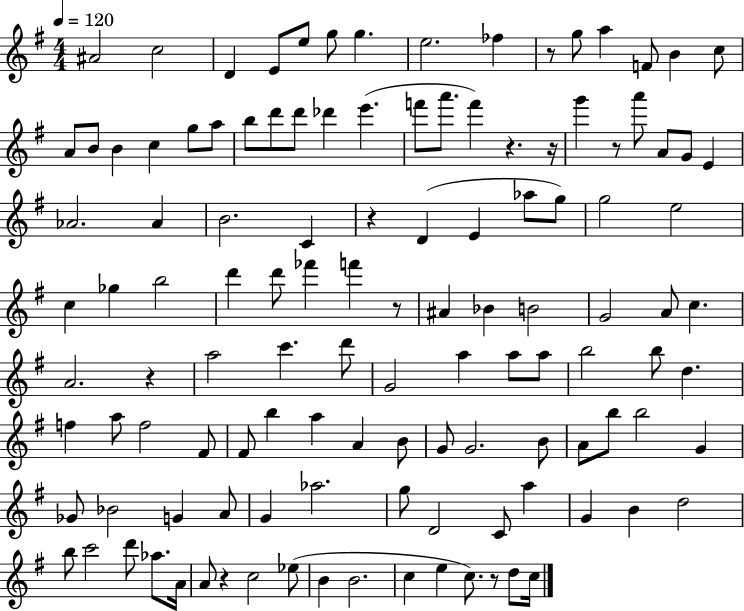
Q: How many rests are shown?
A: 9